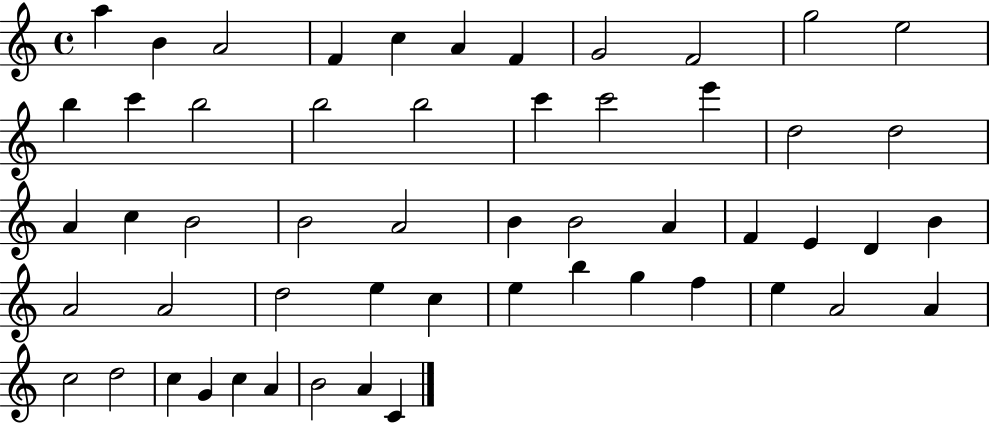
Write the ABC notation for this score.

X:1
T:
M:C
L:1/8
K:C
a2 B2 A4 | F2 c2 A2 F2 | G4 F4 | g4 e4 |
b2 c'2 b4 | b4 b4 | c'2 c'4 e'2 | d4 d4 |
A2 c2 B4 | B4 A4 | B2 B4 A2 | F2 E2 D2 B2 |
A4 A4 | d4 e2 c2 | e2 b2 g2 f2 | e2 A4 A2 |
c4 d4 | c2 G2 c2 A2 | B4 A2 C2 |]